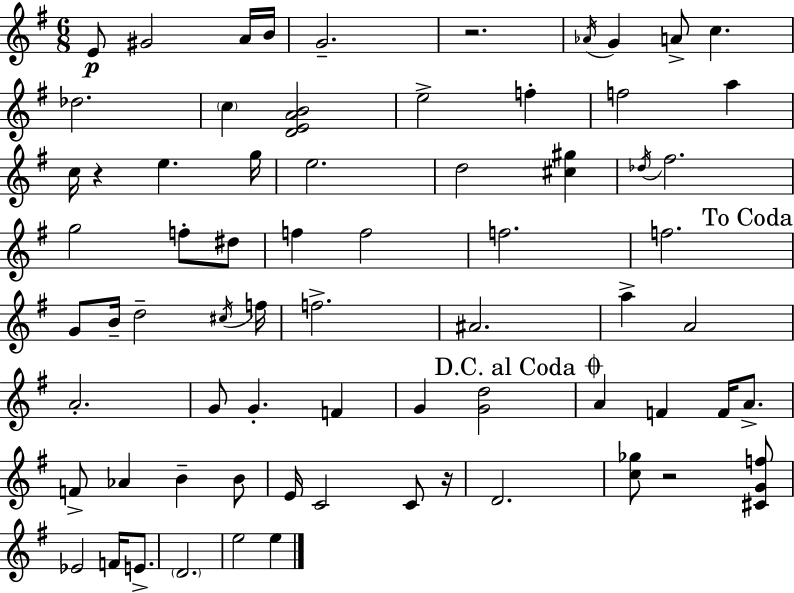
{
  \clef treble
  \numericTimeSignature
  \time 6/8
  \key g \major
  e'8\p gis'2 a'16 b'16 | g'2.-- | r2. | \acciaccatura { aes'16 } g'4 a'8-> c''4. | \break des''2. | \parenthesize c''4 <d' e' a' b'>2 | e''2-> f''4-. | f''2 a''4 | \break c''16 r4 e''4. g''16 | e''2. | d''2 <cis'' gis''>4 | \acciaccatura { des''16 } fis''2. | \break g''2 f''8-. dis''8 | f''4 f''2 | f''2. | f''2. | \break \once \override Score.RehearsalMark.break-visibility = #begin-of-line-invisible \once \override Score.RehearsalMark.self-alignment-X = #RIGHT \mark "To Coda" g'8 b'16-- d''2-- \acciaccatura { cis''16 } f''16 | f''2.-> | ais'2. | a''4-> a'2 | \break a'2.-. | g'8 g'4.-. f'4 | g'4 <g' d''>2 | \once \override Score.RehearsalMark.break-visibility = #begin-of-line-invisible \once \override Score.RehearsalMark.self-alignment-X = #RIGHT \mark "D.C. al Coda" <>^\markup { \musicglyph "scripts.coda" } a'4 f'4 f'16 a'8.-> | \break f'8-> aes'4 b'4-- b'8 | e'16 c'2 c'8 r16 | d'2. | <c'' ges''>8 r2 <cis' g' f''>8 | \break ees'2 f'16 e'8.-> | \parenthesize d'2. | e''2 e''4 | \bar "|."
}